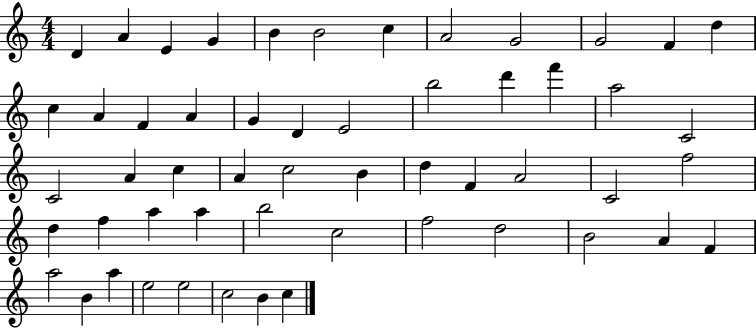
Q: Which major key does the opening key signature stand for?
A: C major